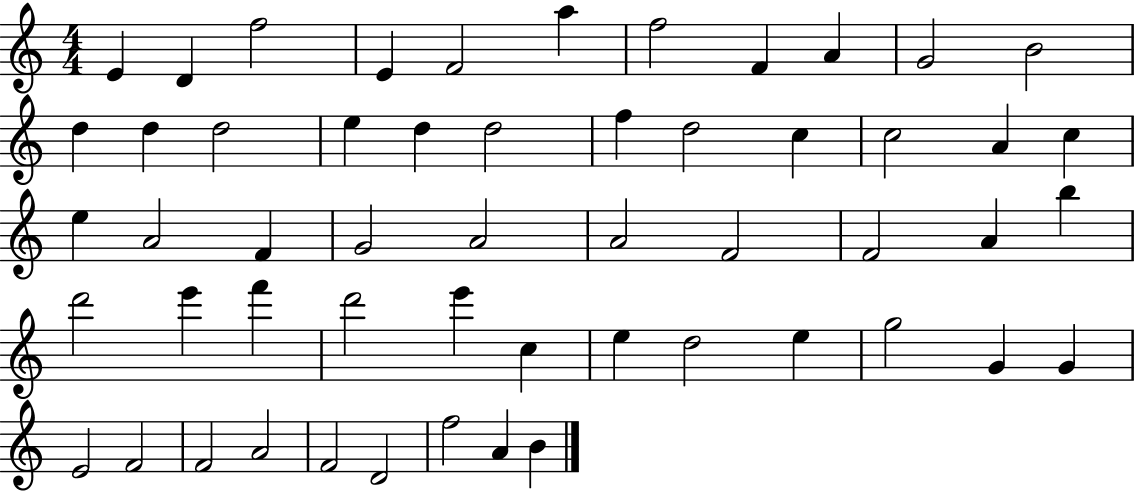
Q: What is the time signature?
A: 4/4